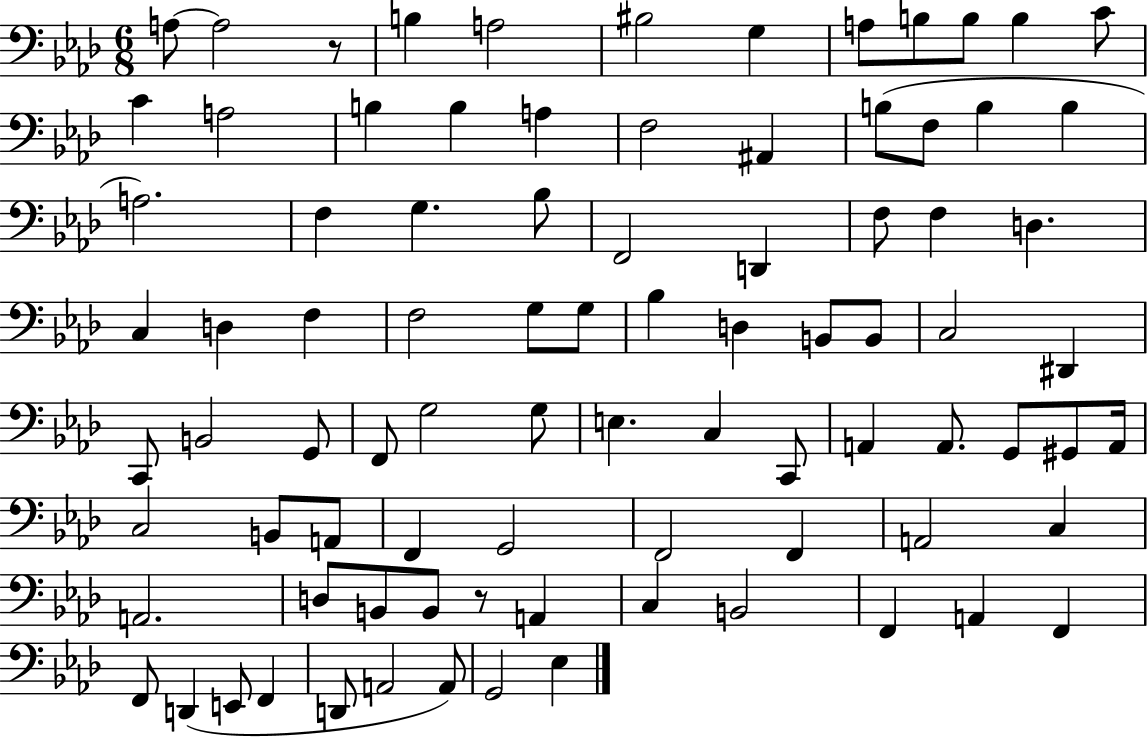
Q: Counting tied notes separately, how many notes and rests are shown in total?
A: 87